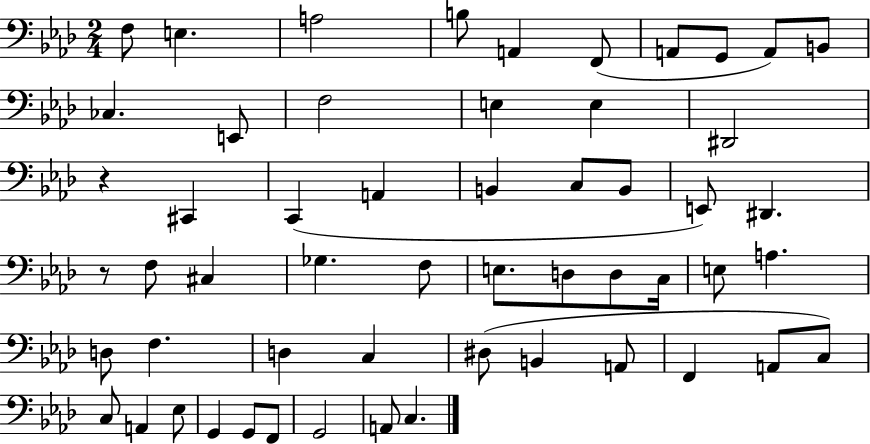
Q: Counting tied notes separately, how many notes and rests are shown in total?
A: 55